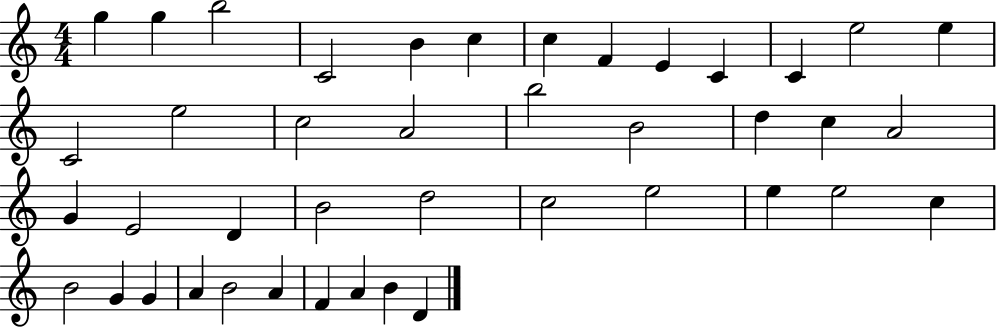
{
  \clef treble
  \numericTimeSignature
  \time 4/4
  \key c \major
  g''4 g''4 b''2 | c'2 b'4 c''4 | c''4 f'4 e'4 c'4 | c'4 e''2 e''4 | \break c'2 e''2 | c''2 a'2 | b''2 b'2 | d''4 c''4 a'2 | \break g'4 e'2 d'4 | b'2 d''2 | c''2 e''2 | e''4 e''2 c''4 | \break b'2 g'4 g'4 | a'4 b'2 a'4 | f'4 a'4 b'4 d'4 | \bar "|."
}